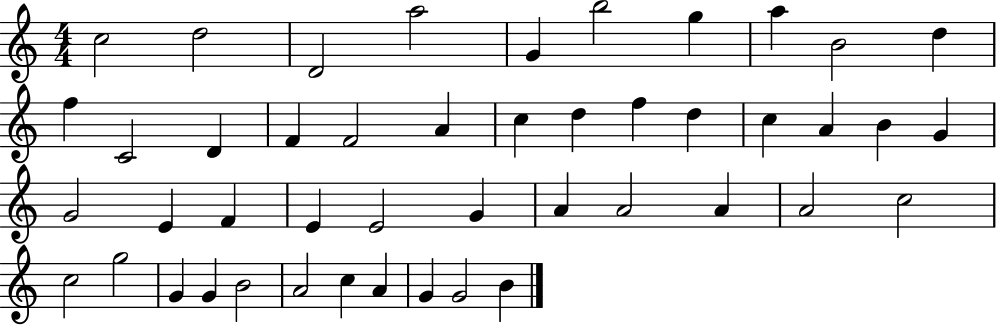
C5/h D5/h D4/h A5/h G4/q B5/h G5/q A5/q B4/h D5/q F5/q C4/h D4/q F4/q F4/h A4/q C5/q D5/q F5/q D5/q C5/q A4/q B4/q G4/q G4/h E4/q F4/q E4/q E4/h G4/q A4/q A4/h A4/q A4/h C5/h C5/h G5/h G4/q G4/q B4/h A4/h C5/q A4/q G4/q G4/h B4/q